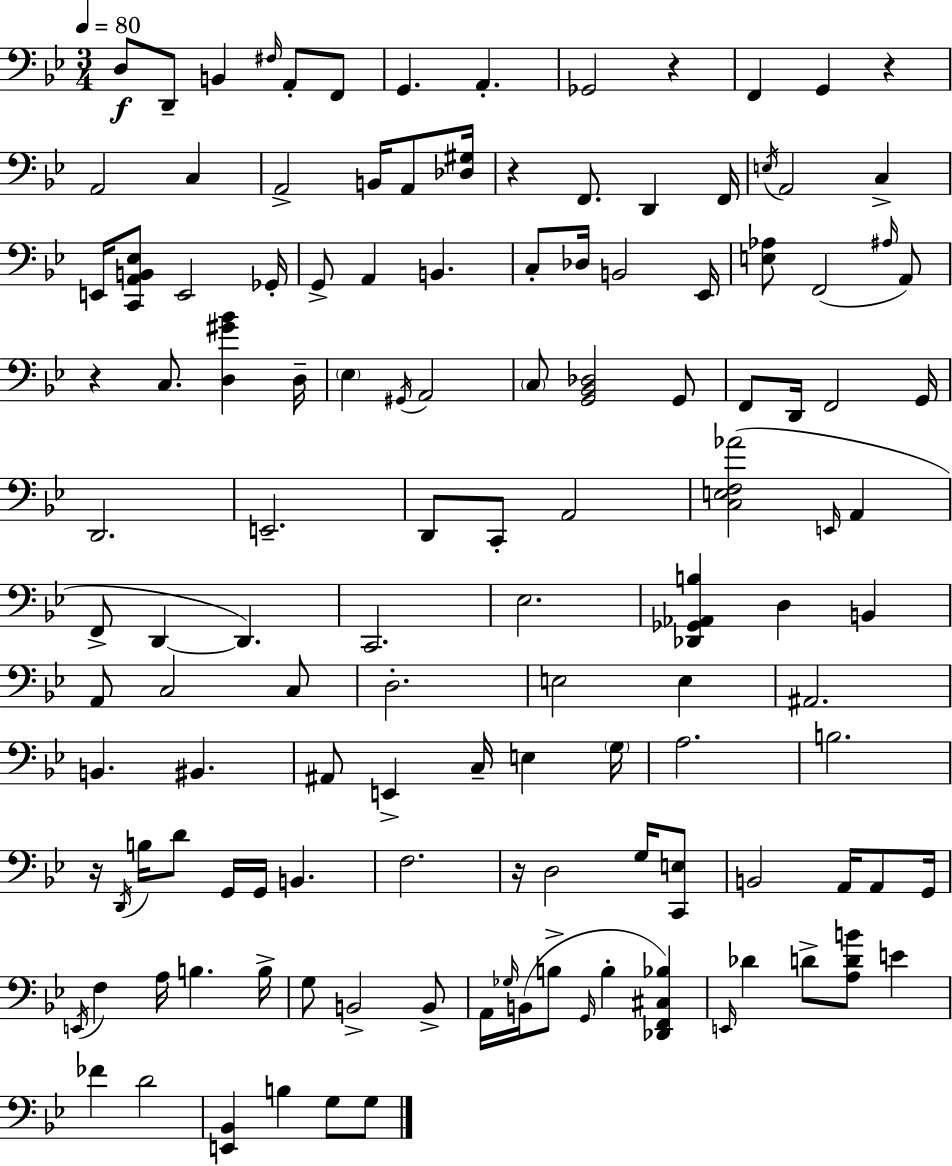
X:1
T:
M:3/4
L:1/8
Q:1/4=80
K:Gm clef=bass
!f!D, !tenuto!D,, =B,,2 {^F,/2} .A,, =F,, | G,,3 .A,,3 | _G,,4 z2 | F,,2 G,,2 z2 |
A,,4 C,2 | !accent!A,,4 =B,,/2 A,, [_D,^G,]/2 | z2 F,,3/2 D,,2 F,,/2 | {/=E,/2} A,,4 !accent!C,2 |
=E,,/2 [C,,A,,=B,,_E,] =E,,4 ._G,,/2 | !accent!G,, A,,2 =B,,3 | .C, _D,/2 =B,,4 E,,/2 | [=E,_A,] (F,,4 {^A,/2} =A,,) |
z2 C,3/2 [D,^GB]2 !tenuto!D,/2 | E,2 {/^G,,/2} A,,4 | C, [G,,B,,_D,]4 G,, | F,, D,,/2 F,,4 G,,/2 |
D,,6 | !tenuto!=E,,6 | D,, .C,, A,,4 | ([C,=E,F,_A]4 {=E,,/2} =A,,2 |
!accent!F,, D,,2- D,,3) | C,,6 | E,6 | [_D,,_G,,_A,,=B,]2 =D,2 =B,,2 |
A,, C,4 C, | .D,6 | =E,4 =E,2 | ^A,,6 |
=B,,3 ^B,,3 | ^A,, !accent!=E,,2 !tenuto!C,/2 =E,2 G,/2 | A,6 | =B,6 |
z/2 {/D,,/2} =B,/2 D G,,/2 G,,/2 =B,,3 | F,6 | z/2 D,4 G,/2 [C,,=E,] | =B,,4 A,,/2 A,, G,,/2 |
{/=E,,/2} F,2 A,/2 =B,3 !accent!=B,/2 | G, !accent!=B,,4 !accent!=B,, | A,,/2 {_G,/2} (=B,,/2 !accent!=B, {=G,,/2} .=B,2 [_D,,F,,^C,_B,]2) | {=E,,/2} _D2 !accent!=D [A,=D=B] =E2 |
_F2 D4 | [=E,,B,,]2 =B,2 G, G, |]